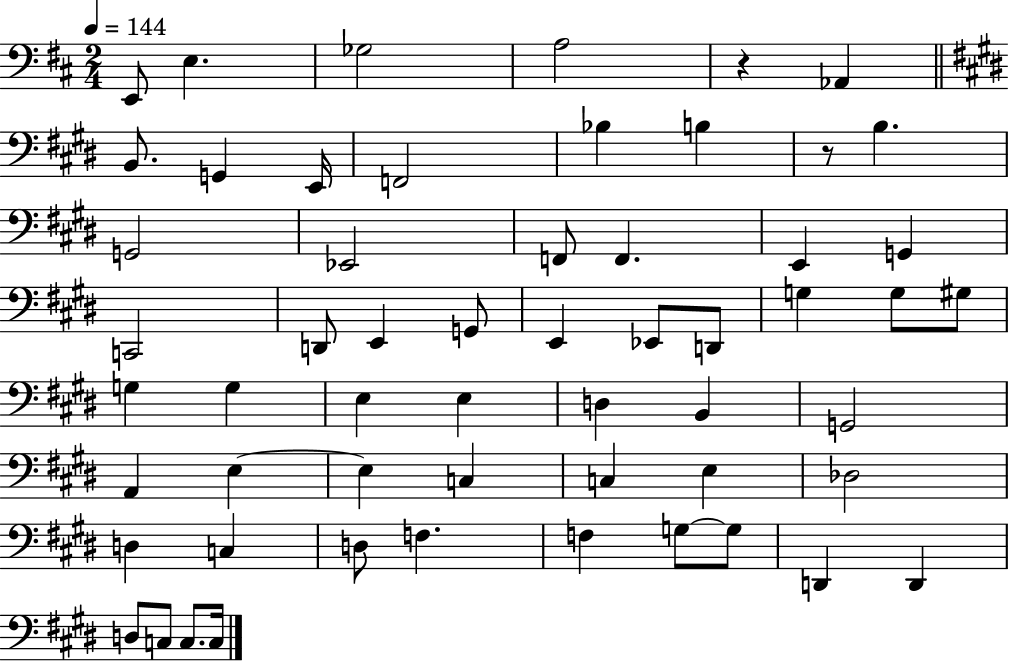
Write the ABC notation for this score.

X:1
T:
M:2/4
L:1/8
Q:1/4=144
K:D clef=bass
E,, E,3 | _G,4 | A,4 | z2 _A,,2 ||
K:E clef=bass
B,,3/2 =G,,2 E,,/2 | =F,,4 | _B,2 =B,2 | z B,3 |
=G,,4 | _E,,4 | =F,, =F,,3 | E,,2 =G,,2 |
=C,,4 | =D,, E,,2 =G,, | E,,2 _E,, =D,, | =G,2 =G, ^G, |
=G,2 =G,2 | E,2 E,2 | =D,2 B,,2 | =G,,4 |
A,,2 E,2- | E,2 =C,2 | =C,2 E,2 | _D,4 |
=D,2 =C,2 | =D, =F,3 | =F,2 =G,- =G, | =D,,2 =D,,2 |
=D, =C, =C,3/2 =C,/2 |]